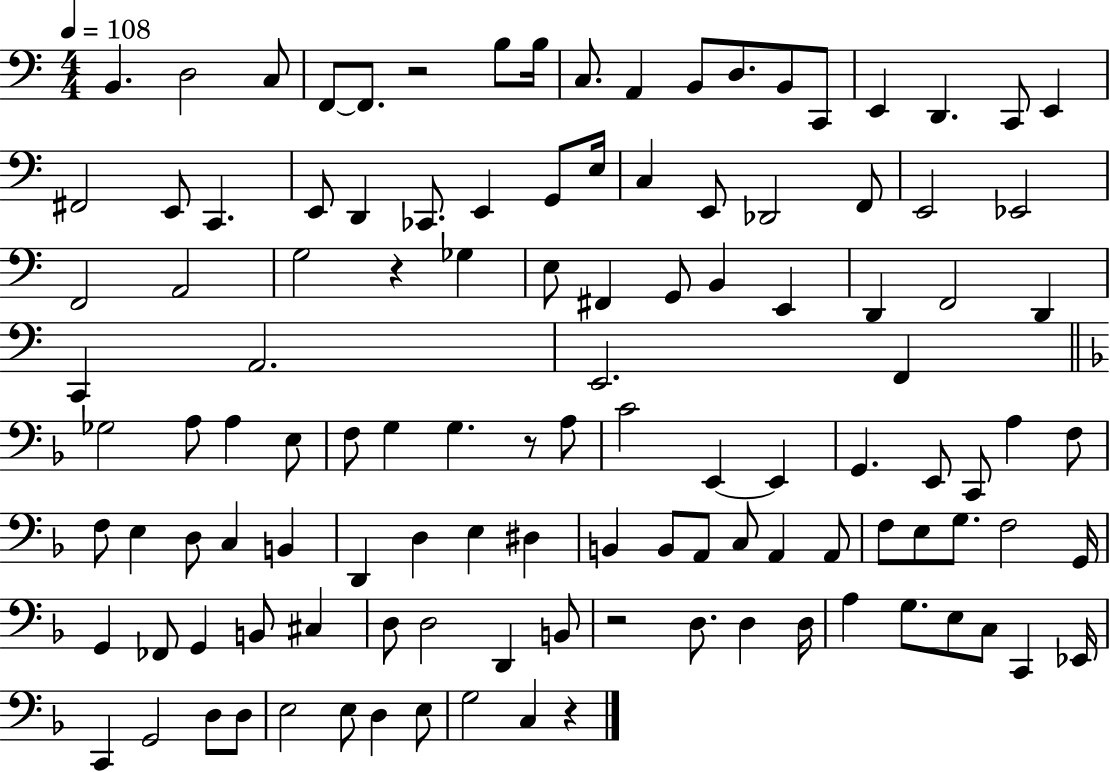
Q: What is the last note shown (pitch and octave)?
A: C3